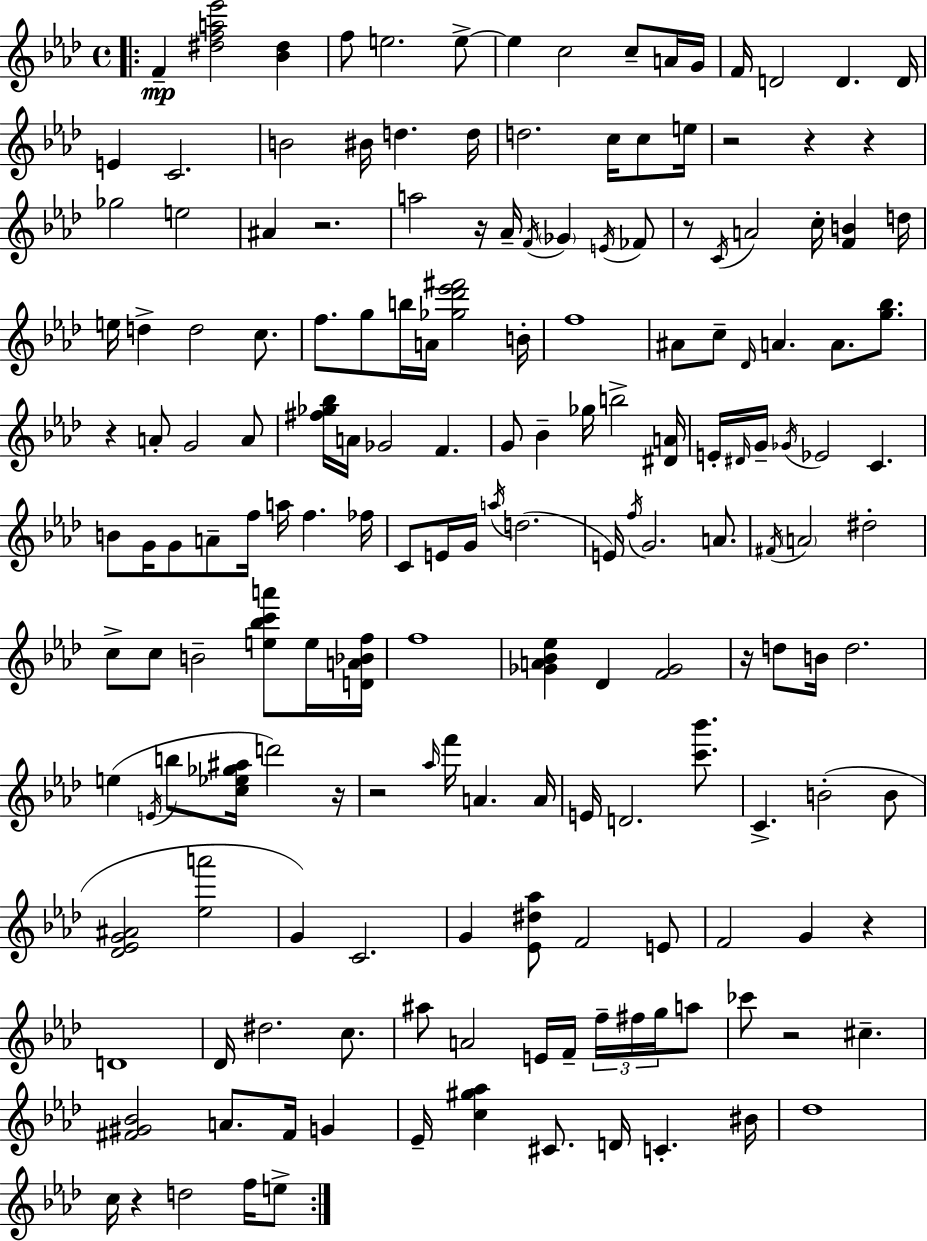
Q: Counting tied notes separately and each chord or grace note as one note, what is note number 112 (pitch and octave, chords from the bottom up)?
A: D6